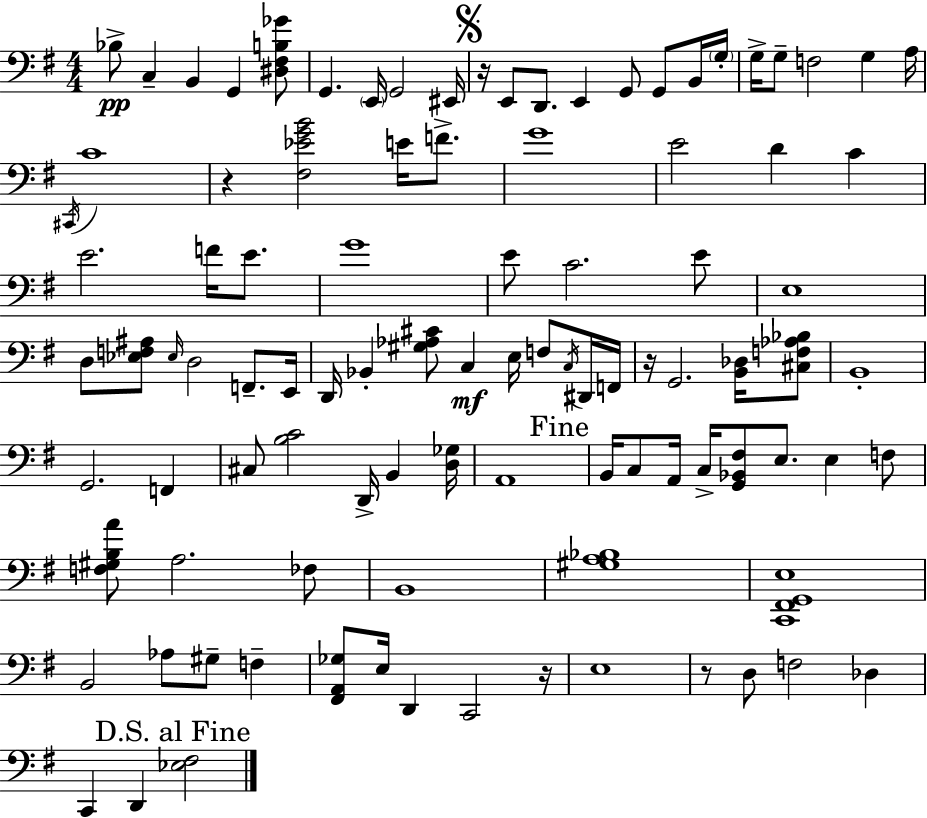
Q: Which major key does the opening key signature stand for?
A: G major